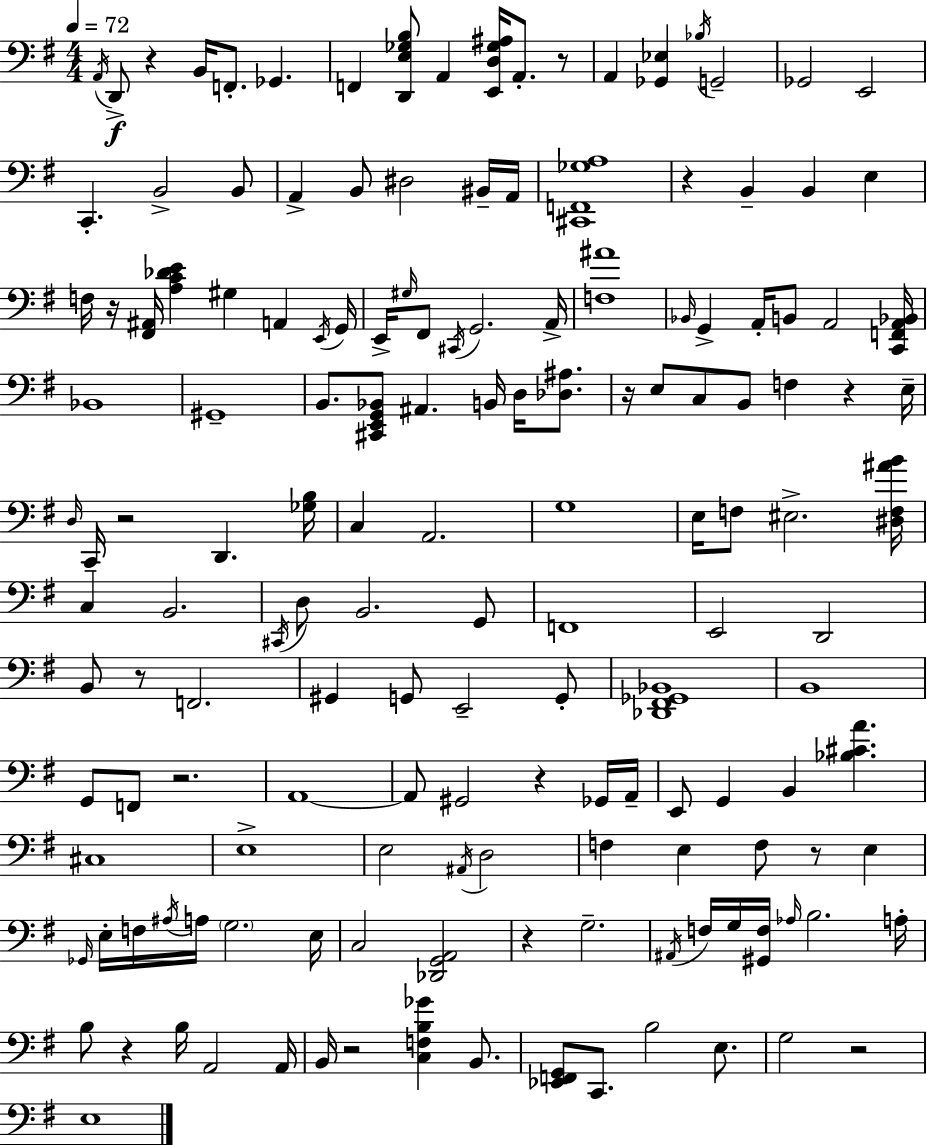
{
  \clef bass
  \numericTimeSignature
  \time 4/4
  \key g \major
  \tempo 4 = 72
  \acciaccatura { a,16 }\f d,8-> r4 b,16 f,8.-. ges,4. | f,4 <d, e ges b>8 a,4 <e, d ges ais>16 a,8.-. r8 | a,4 <ges, ees>4 \acciaccatura { bes16 } g,2-- | ges,2 e,2 | \break c,4.-. b,2-> b,8 | a,4-> b,8 dis2 bis,16-- a,16 | <cis, f, ges a>1 | r4 b,4-- b,4 e4 | \break f16 r16 <fis, ais,>16 <a c' des' e'>4 gis4 a,4 \acciaccatura { e,16 } g,16 | e,16-> \grace { gis16 } fis,8 \acciaccatura { cis,16 } g,2. a,16-> | <f ais'>1 | \grace { bes,16 } g,4-> a,16-. b,8 a,2 <c, f, a, bes,>16 | \break bes,1 | gis,1-- | b,8. <cis, e, g, bes,>8 ais,4. b,16 d16 <des ais>8. | r16 e8 c8 b,8 f4 r4 e16-- | \break \grace { d16 } c,16-- r2 d,4. <ges b>16 | c4 a,2. | g1 | e16 f8 eis2.-> <dis f ais' b'>16 | \break c4 b,2. | \acciaccatura { cis,16 } d8 b,2. g,8 | f,1 | e,2 d,2 | \break b,8 r8 f,2. | gis,4 g,8 e,2-- g,8-. | <des, fis, ges, bes,>1 | b,1 | \break g,8 f,8 r2. | a,1~ | a,8 gis,2 r4 ges,16 a,16-- | e,8 g,4 b,4 <bes cis' a'>4. | \break cis1 | e1-> | e2 \acciaccatura { ais,16 } d2 | f4 e4 f8 r8 e4 | \break \grace { ges,16 } e16-. f16 \acciaccatura { ais16 } a16 \parenthesize g2. e16 | c2 <des, g, a,>2 | r4 g2.-- | \acciaccatura { ais,16 } f16 g16 <gis, f>16 \grace { aes16 } b2. a16-. | \break b8 r4 b16 a,2 a,16 | b,16 r2 <c f b ges'>4 b,8. | <ees, f, g,>8 c,8. b2 e8. | g2 r2 | \break e1 | \bar "|."
}